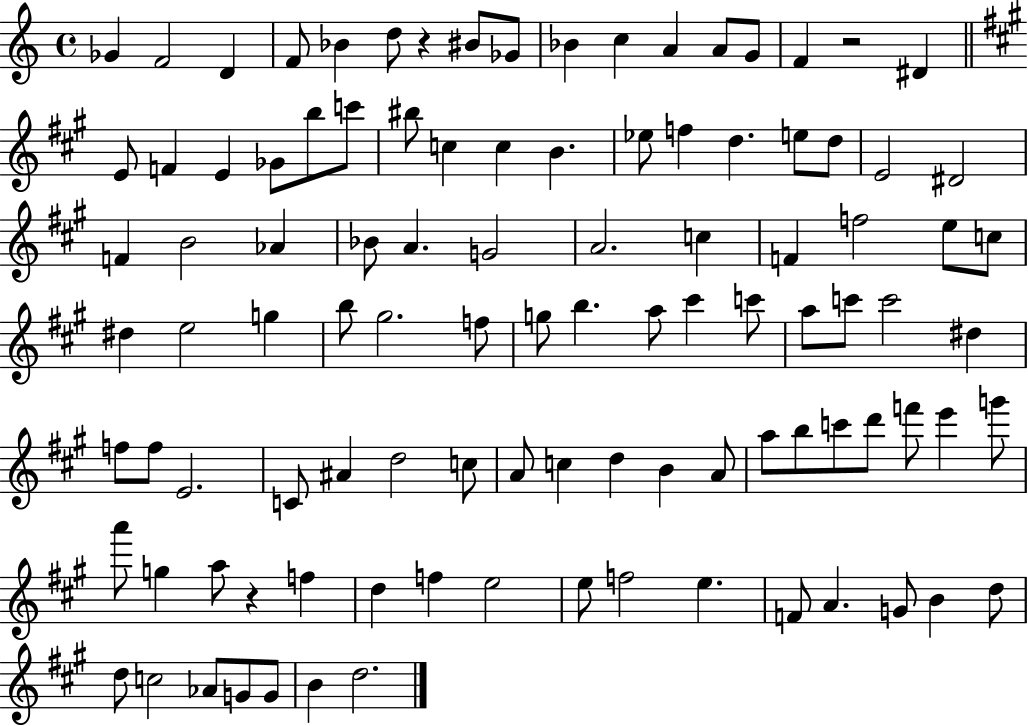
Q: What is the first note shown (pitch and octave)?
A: Gb4